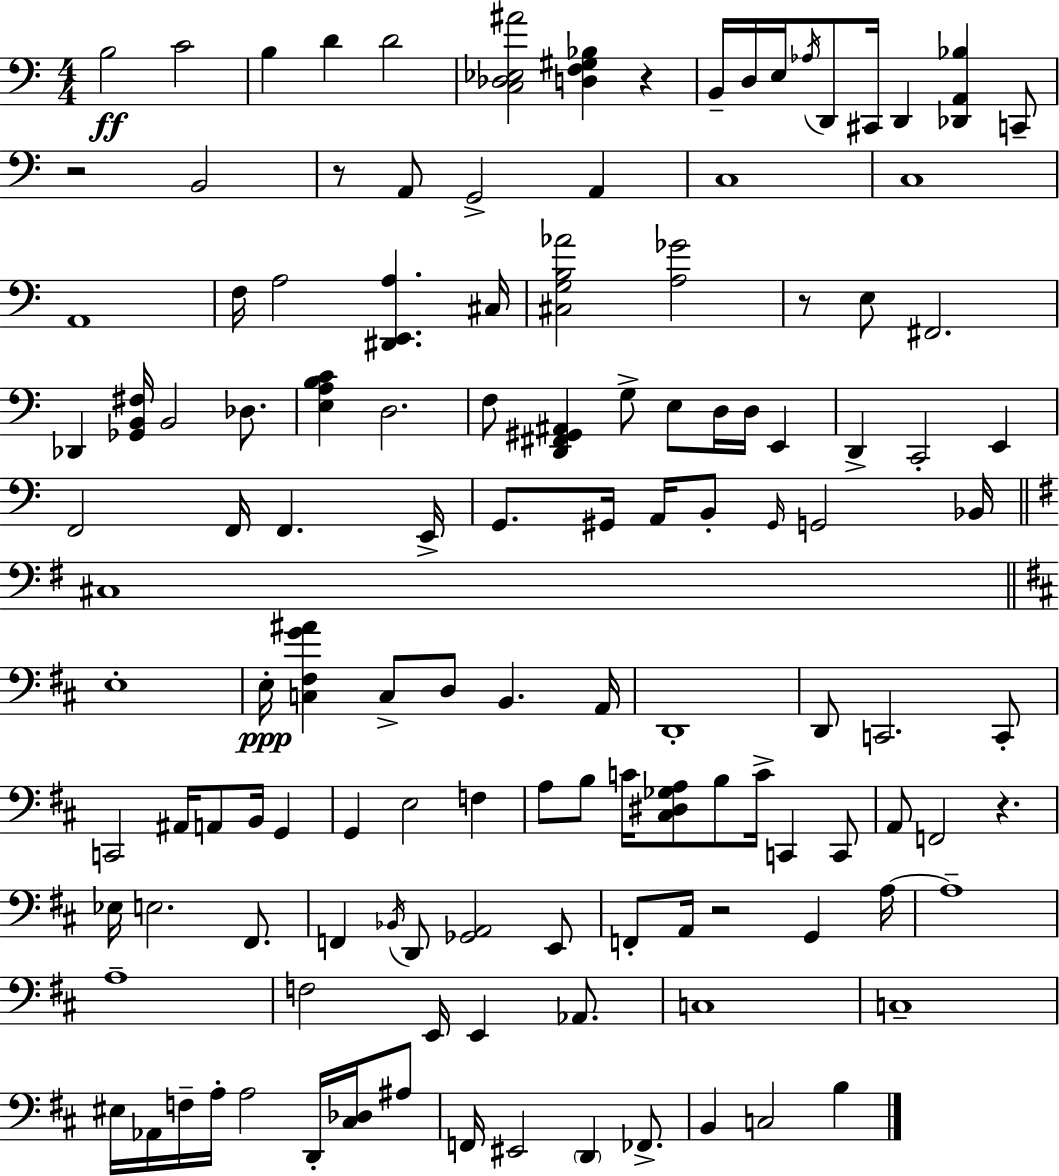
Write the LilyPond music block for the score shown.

{
  \clef bass
  \numericTimeSignature
  \time 4/4
  \key a \minor
  b2\ff c'2 | b4 d'4 d'2 | <c des ees ais'>2 <d f gis bes>4 r4 | b,16-- d16 e16 \acciaccatura { aes16 } d,8 cis,16 d,4 <des, a, bes>4 c,8-- | \break r2 b,2 | r8 a,8 g,2-> a,4 | c1 | c1 | \break a,1 | f16 a2 <dis, e, a>4. cis16 | <cis g b aes'>2 <a ges'>2 | r8 e8 fis,2. | \break des,4 <ges, b, fis>16 b,2 des8. | <e a b c'>4 d2. | f8 <d, fis, gis, ais,>4 g8-> e8 d16 d16 e,4 | d,4-> c,2-. e,4 | \break f,2 f,16 f,4. e,16-> | g,8. gis,16 a,16 b,8-. \grace { gis,16 } g,2 bes,16 | \bar "||" \break \key g \major cis1 | \bar "||" \break \key d \major e1-. | e16-.\ppp <c fis g' ais'>4 c8-> d8 b,4. a,16 | d,1-. | d,8 c,2. c,8-. | \break c,2 ais,16 a,8 b,16 g,4 | g,4 e2 f4 | a8 b8 c'16 <cis dis ges a>8 b8 c'16-> c,4 c,8 | a,8 f,2 r4. | \break ees16 e2. fis,8. | f,4 \acciaccatura { bes,16 } d,8 <ges, a,>2 e,8 | f,8-. a,16 r2 g,4 a16~ | a1-- | \break a1-- | f2 e,16 e,4 aes,8. | c1 | c1-- | \break eis16 aes,16 f16-- a16-. a2 d,16-. <cis des>16 ais8 | f,16 eis,2 \parenthesize d,4 fes,8.-> | b,4 c2 b4 | \bar "|."
}